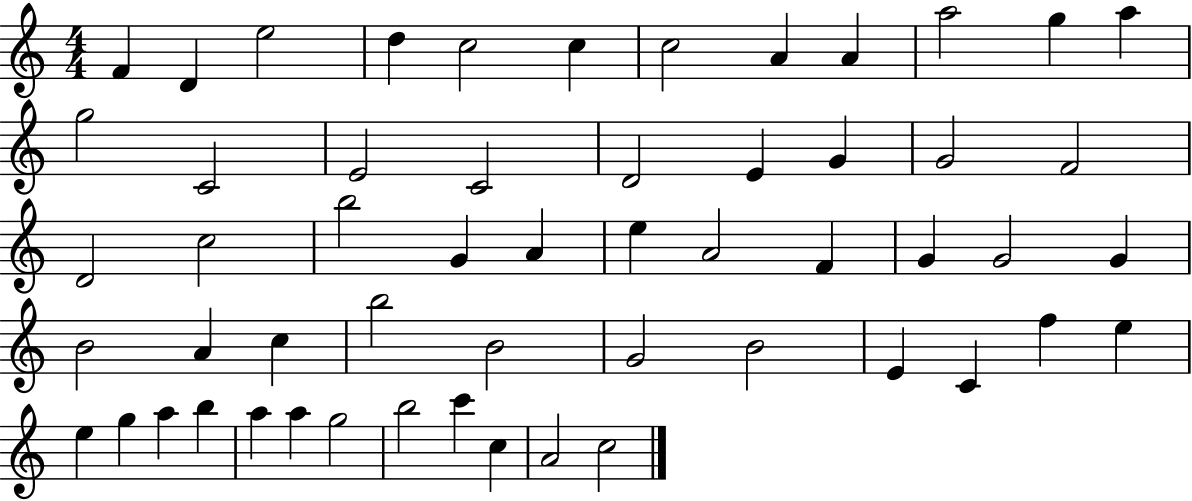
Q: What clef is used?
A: treble